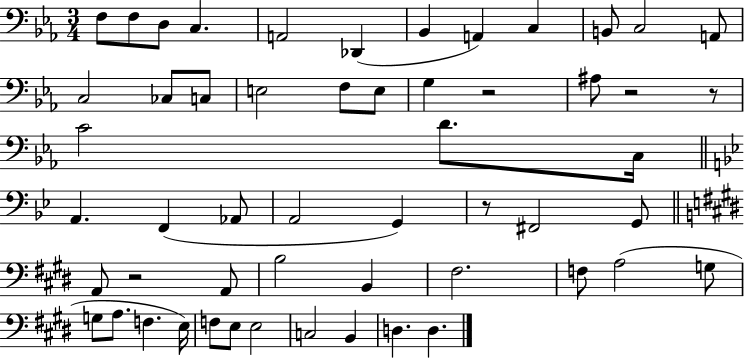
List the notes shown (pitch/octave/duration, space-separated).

F3/e F3/e D3/e C3/q. A2/h Db2/q Bb2/q A2/q C3/q B2/e C3/h A2/e C3/h Cb3/e C3/e E3/h F3/e E3/e G3/q R/h A#3/e R/h R/e C4/h D4/e. C3/s A2/q. F2/q Ab2/e A2/h G2/q R/e F#2/h G2/e A2/e R/h A2/e B3/h B2/q F#3/h. F3/e A3/h G3/e G3/e A3/e. F3/q. E3/s F3/e E3/e E3/h C3/h B2/q D3/q. D3/q.